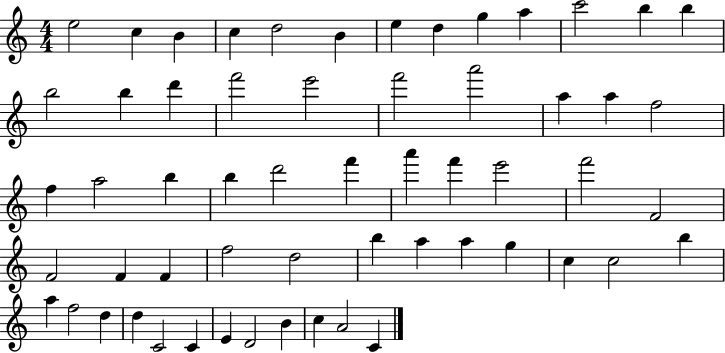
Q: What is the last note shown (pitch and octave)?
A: C4